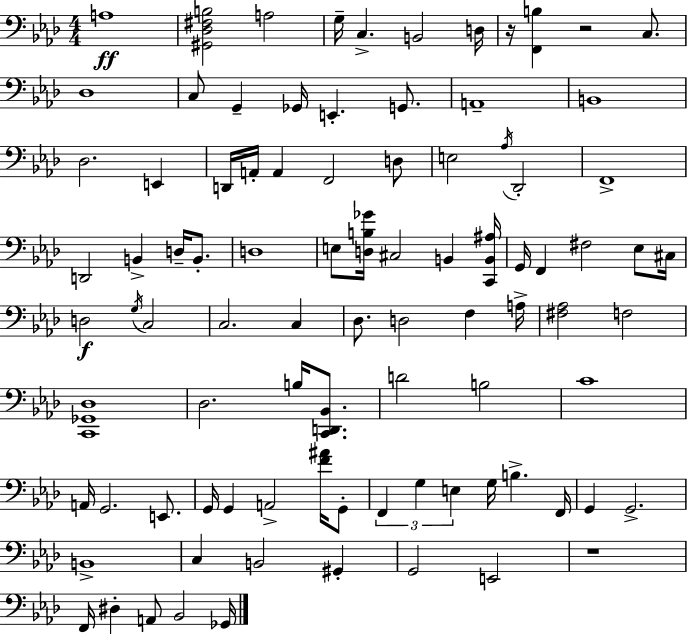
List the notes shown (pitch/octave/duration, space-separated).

A3/w [G#2,Db3,F#3,B3]/h A3/h G3/s C3/q. B2/h D3/s R/s [F2,B3]/q R/h C3/e. Db3/w C3/e G2/q Gb2/s E2/q. G2/e. A2/w B2/w Db3/h. E2/q D2/s A2/s A2/q F2/h D3/e E3/h {Ab3/s} Db2/h F2/w D2/h B2/q D3/s B2/e. D3/w E3/e [D3,B3,Gb4]/s C#3/h B2/q [C2,B2,A#3]/s G2/s F2/q F#3/h Eb3/e C#3/s D3/h {G3/s} C3/h C3/h. C3/q Db3/e. D3/h F3/q A3/s [F#3,Ab3]/h F3/h [C2,Gb2,Db3]/w Db3/h. B3/s [C2,D2,Bb2]/e. D4/h B3/h C4/w A2/s G2/h. E2/e. G2/s G2/q A2/h [F4,A#4]/s G2/e 3(F2/q G3/q E3/q) G3/s B3/q. F2/s G2/q G2/h. B2/w C3/q B2/h G#2/q G2/h E2/h R/w F2/s D#3/q A2/e Bb2/h Gb2/s